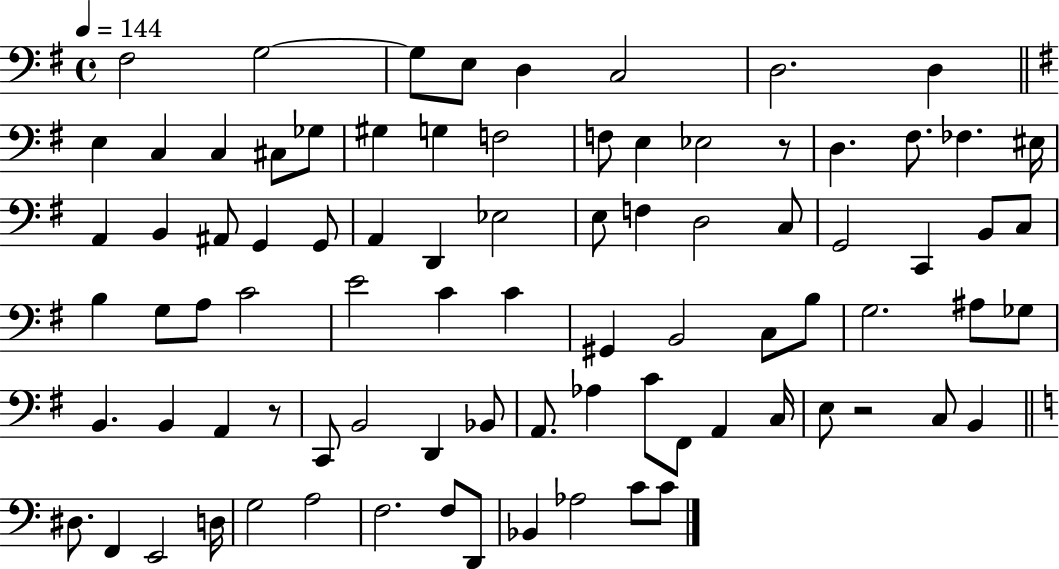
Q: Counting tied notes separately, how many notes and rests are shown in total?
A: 85